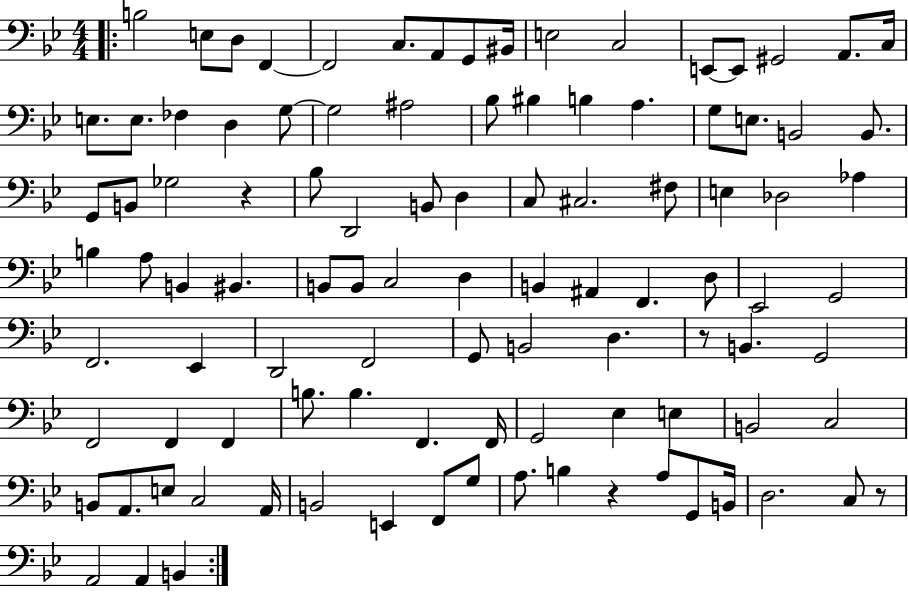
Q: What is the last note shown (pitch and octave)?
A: B2